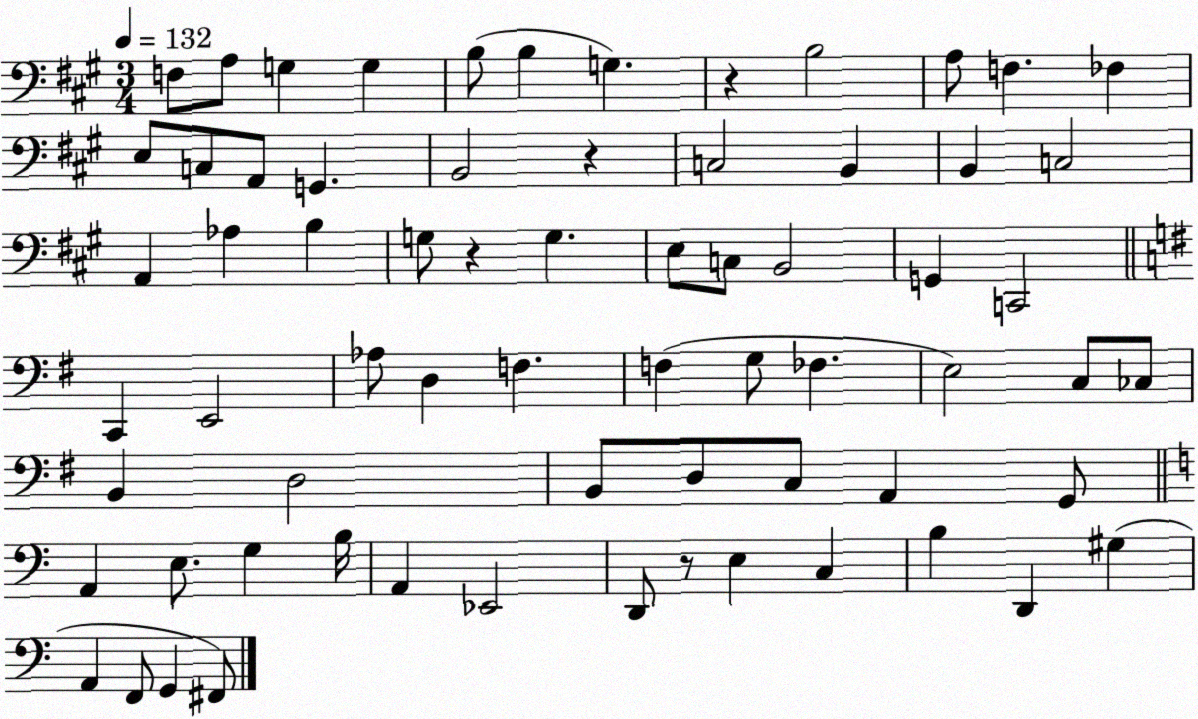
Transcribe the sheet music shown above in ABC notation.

X:1
T:
M:3/4
L:1/8
Q:1/4=132
K:A clef=bass
=F, A, =G,2 =G,2 | (B, B,2 =G,3) | z2 B,4 | A, =F,3 _F,2 |
E, =C, A,, =G,,3 | B,,4 z2 | =C,4 B,,2 | B,,2 =C,4 |
A,,2 _A,2 B,2 | =G, z2 =G,3 | E, =C, B,,4 | =G,,2 =C,,4 ||
K:G clef=bass
C,,2 E,,4 | _A, D,2 =F,3 | (=F,2 G, _F,3 | E,4) C, _C, |
B,,2 D,4 | B,, D, C, A,,2 G,, ||
K:C clef=bass
A,,2 E,3/2 G,2 B,/2 | A,,2 _E,,4 | D,, z E,2 C,2 | B,2 D,,2 (^G,2 |
A,,2 F,, G,,2 ^F,,) |]